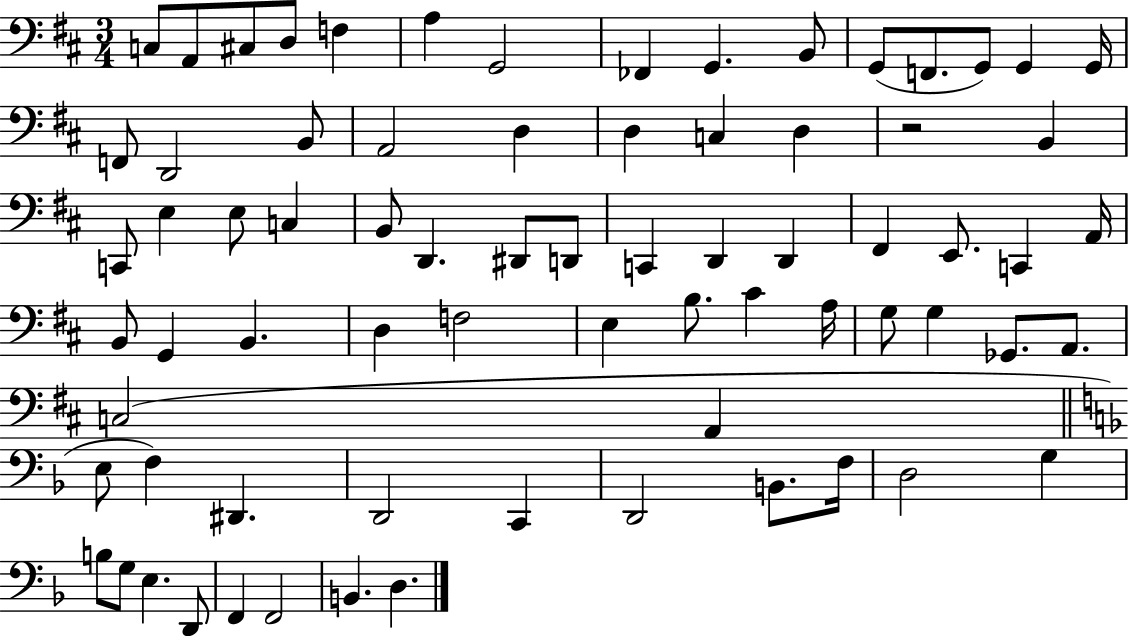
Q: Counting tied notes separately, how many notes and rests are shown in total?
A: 73